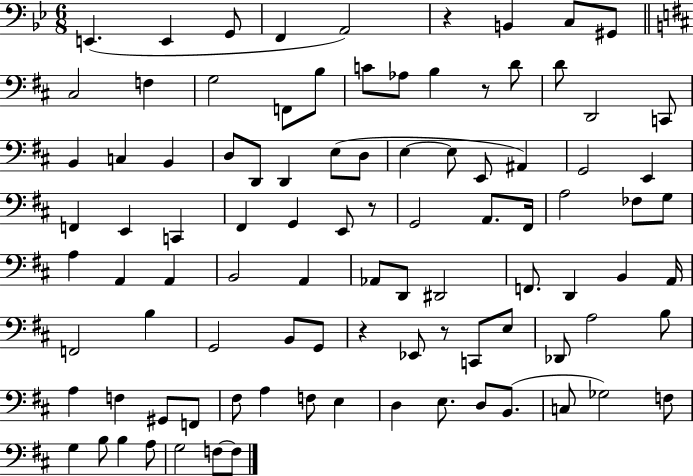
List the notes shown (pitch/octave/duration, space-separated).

E2/q. E2/q G2/e F2/q A2/h R/q B2/q C3/e G#2/e C#3/h F3/q G3/h F2/e B3/e C4/e Ab3/e B3/q R/e D4/e D4/e D2/h C2/e B2/q C3/q B2/q D3/e D2/e D2/q E3/e D3/e E3/q E3/e E2/e A#2/q G2/h E2/q F2/q E2/q C2/q F#2/q G2/q E2/e R/e G2/h A2/e. F#2/s A3/h Fb3/e G3/e A3/q A2/q A2/q B2/h A2/q Ab2/e D2/e D#2/h F2/e. D2/q B2/q A2/s F2/h B3/q G2/h B2/e G2/e R/q Eb2/e R/e C2/e E3/e Db2/e A3/h B3/e A3/q F3/q G#2/e F2/e F#3/e A3/q F3/e E3/q D3/q E3/e. D3/e B2/e. C3/e Gb3/h F3/e G3/q B3/e B3/q A3/e G3/h F3/e F3/e